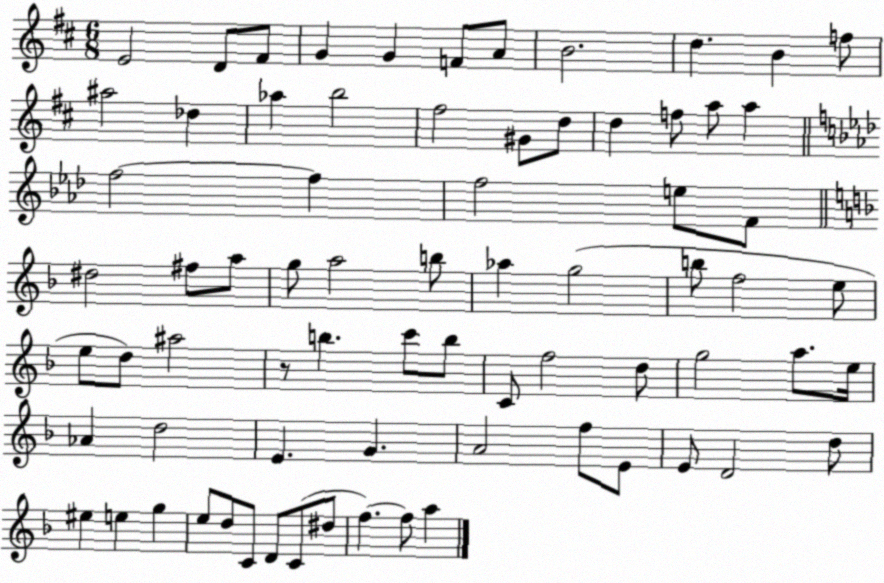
X:1
T:
M:6/8
L:1/8
K:D
E4 D F | G2 G2 =F A | B6 | d3 B2 =f |
^a4 _d2 | _a2 b4 | f4 ^G d | d2 =f a a2 ||
K:Fm
f4- f2 | f4 =e F ||
K:F
^d4 ^f a | g a4 =b | _a2 (g4 | =b f4 e |
e d) ^a4 | z =b3 c' =b | C f4 d | g4 a3/2 e/2 |
_A2 d4 | E3 G3 | A4 f E | E D4 d |
^e2 =e2 g2 | e d C D (C ^d | f3-) f a2 |]